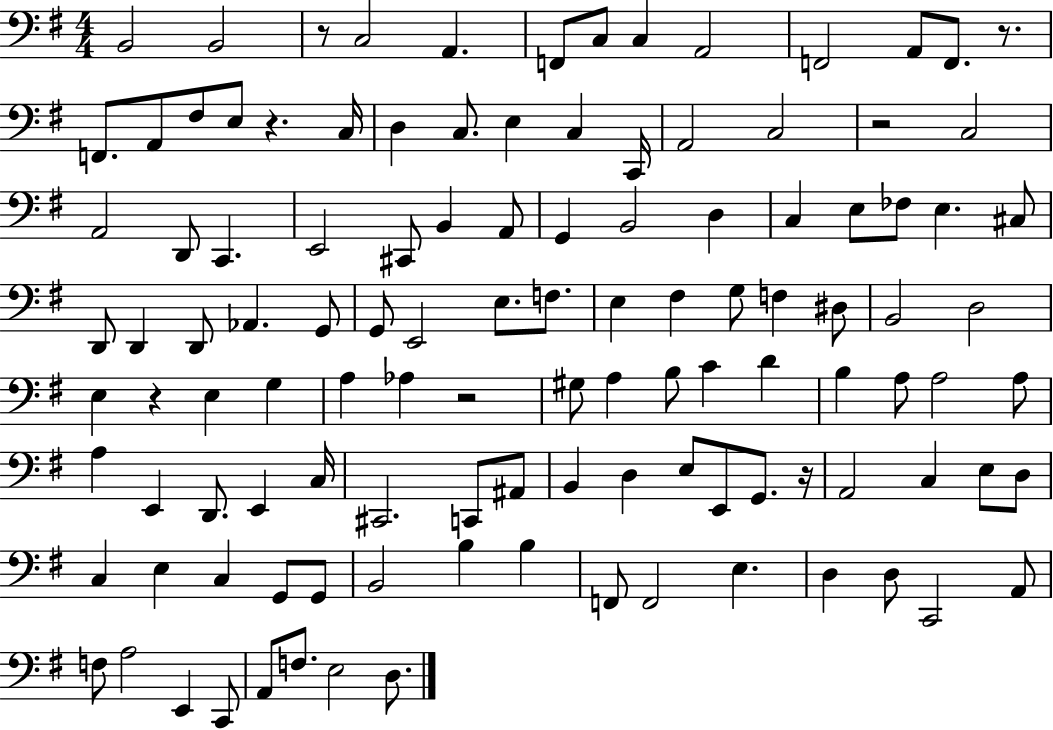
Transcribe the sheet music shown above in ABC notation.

X:1
T:
M:4/4
L:1/8
K:G clef=bass
B,,4 B,,4 | z C,4 A,,3 | =F,, C, C,2 A,,4 | =F,,4 A,, =F,,3/2 z3/2 |
=F,,3/2 A,, ^F, E, z3 C,/2 | D,2 C,3/2 E,2 C,2 C,,/2 | A,,4 C,4 | z4 C,4 |
A,,4 D,, C,,3 | E,,4 ^C,, B,,2 A,, | G,,2 B,,4 D,2 | C,2 E, _F, E,3 ^C, |
D,, D,,2 D,, _A,,3 G,, | G,, E,,4 E,3/2 =F,3/2 | E,2 F,2 G, =F,2 ^D, | B,,4 D,4 |
E,2 z2 E,2 G,2 | A,2 _A,2 z4 | ^G, A,2 B, C2 D2 | B,2 A, A,4 A, |
A,2 E,,2 D,,3/2 E,,2 C,/2 | ^C,,6 =C,, ^A,, | B,,2 D,2 E, E,, G,,3/2 z/2 | A,,4 C,2 E, D, |
C,2 E,2 C,2 G,, G,, | B,,4 B,2 B,2 | =F,, =F,,4 E,3 | D,2 D, C,,4 A,, |
=F, A,4 E,,2 C,, | A,, =F,3/2 E,4 D,3/2 |]